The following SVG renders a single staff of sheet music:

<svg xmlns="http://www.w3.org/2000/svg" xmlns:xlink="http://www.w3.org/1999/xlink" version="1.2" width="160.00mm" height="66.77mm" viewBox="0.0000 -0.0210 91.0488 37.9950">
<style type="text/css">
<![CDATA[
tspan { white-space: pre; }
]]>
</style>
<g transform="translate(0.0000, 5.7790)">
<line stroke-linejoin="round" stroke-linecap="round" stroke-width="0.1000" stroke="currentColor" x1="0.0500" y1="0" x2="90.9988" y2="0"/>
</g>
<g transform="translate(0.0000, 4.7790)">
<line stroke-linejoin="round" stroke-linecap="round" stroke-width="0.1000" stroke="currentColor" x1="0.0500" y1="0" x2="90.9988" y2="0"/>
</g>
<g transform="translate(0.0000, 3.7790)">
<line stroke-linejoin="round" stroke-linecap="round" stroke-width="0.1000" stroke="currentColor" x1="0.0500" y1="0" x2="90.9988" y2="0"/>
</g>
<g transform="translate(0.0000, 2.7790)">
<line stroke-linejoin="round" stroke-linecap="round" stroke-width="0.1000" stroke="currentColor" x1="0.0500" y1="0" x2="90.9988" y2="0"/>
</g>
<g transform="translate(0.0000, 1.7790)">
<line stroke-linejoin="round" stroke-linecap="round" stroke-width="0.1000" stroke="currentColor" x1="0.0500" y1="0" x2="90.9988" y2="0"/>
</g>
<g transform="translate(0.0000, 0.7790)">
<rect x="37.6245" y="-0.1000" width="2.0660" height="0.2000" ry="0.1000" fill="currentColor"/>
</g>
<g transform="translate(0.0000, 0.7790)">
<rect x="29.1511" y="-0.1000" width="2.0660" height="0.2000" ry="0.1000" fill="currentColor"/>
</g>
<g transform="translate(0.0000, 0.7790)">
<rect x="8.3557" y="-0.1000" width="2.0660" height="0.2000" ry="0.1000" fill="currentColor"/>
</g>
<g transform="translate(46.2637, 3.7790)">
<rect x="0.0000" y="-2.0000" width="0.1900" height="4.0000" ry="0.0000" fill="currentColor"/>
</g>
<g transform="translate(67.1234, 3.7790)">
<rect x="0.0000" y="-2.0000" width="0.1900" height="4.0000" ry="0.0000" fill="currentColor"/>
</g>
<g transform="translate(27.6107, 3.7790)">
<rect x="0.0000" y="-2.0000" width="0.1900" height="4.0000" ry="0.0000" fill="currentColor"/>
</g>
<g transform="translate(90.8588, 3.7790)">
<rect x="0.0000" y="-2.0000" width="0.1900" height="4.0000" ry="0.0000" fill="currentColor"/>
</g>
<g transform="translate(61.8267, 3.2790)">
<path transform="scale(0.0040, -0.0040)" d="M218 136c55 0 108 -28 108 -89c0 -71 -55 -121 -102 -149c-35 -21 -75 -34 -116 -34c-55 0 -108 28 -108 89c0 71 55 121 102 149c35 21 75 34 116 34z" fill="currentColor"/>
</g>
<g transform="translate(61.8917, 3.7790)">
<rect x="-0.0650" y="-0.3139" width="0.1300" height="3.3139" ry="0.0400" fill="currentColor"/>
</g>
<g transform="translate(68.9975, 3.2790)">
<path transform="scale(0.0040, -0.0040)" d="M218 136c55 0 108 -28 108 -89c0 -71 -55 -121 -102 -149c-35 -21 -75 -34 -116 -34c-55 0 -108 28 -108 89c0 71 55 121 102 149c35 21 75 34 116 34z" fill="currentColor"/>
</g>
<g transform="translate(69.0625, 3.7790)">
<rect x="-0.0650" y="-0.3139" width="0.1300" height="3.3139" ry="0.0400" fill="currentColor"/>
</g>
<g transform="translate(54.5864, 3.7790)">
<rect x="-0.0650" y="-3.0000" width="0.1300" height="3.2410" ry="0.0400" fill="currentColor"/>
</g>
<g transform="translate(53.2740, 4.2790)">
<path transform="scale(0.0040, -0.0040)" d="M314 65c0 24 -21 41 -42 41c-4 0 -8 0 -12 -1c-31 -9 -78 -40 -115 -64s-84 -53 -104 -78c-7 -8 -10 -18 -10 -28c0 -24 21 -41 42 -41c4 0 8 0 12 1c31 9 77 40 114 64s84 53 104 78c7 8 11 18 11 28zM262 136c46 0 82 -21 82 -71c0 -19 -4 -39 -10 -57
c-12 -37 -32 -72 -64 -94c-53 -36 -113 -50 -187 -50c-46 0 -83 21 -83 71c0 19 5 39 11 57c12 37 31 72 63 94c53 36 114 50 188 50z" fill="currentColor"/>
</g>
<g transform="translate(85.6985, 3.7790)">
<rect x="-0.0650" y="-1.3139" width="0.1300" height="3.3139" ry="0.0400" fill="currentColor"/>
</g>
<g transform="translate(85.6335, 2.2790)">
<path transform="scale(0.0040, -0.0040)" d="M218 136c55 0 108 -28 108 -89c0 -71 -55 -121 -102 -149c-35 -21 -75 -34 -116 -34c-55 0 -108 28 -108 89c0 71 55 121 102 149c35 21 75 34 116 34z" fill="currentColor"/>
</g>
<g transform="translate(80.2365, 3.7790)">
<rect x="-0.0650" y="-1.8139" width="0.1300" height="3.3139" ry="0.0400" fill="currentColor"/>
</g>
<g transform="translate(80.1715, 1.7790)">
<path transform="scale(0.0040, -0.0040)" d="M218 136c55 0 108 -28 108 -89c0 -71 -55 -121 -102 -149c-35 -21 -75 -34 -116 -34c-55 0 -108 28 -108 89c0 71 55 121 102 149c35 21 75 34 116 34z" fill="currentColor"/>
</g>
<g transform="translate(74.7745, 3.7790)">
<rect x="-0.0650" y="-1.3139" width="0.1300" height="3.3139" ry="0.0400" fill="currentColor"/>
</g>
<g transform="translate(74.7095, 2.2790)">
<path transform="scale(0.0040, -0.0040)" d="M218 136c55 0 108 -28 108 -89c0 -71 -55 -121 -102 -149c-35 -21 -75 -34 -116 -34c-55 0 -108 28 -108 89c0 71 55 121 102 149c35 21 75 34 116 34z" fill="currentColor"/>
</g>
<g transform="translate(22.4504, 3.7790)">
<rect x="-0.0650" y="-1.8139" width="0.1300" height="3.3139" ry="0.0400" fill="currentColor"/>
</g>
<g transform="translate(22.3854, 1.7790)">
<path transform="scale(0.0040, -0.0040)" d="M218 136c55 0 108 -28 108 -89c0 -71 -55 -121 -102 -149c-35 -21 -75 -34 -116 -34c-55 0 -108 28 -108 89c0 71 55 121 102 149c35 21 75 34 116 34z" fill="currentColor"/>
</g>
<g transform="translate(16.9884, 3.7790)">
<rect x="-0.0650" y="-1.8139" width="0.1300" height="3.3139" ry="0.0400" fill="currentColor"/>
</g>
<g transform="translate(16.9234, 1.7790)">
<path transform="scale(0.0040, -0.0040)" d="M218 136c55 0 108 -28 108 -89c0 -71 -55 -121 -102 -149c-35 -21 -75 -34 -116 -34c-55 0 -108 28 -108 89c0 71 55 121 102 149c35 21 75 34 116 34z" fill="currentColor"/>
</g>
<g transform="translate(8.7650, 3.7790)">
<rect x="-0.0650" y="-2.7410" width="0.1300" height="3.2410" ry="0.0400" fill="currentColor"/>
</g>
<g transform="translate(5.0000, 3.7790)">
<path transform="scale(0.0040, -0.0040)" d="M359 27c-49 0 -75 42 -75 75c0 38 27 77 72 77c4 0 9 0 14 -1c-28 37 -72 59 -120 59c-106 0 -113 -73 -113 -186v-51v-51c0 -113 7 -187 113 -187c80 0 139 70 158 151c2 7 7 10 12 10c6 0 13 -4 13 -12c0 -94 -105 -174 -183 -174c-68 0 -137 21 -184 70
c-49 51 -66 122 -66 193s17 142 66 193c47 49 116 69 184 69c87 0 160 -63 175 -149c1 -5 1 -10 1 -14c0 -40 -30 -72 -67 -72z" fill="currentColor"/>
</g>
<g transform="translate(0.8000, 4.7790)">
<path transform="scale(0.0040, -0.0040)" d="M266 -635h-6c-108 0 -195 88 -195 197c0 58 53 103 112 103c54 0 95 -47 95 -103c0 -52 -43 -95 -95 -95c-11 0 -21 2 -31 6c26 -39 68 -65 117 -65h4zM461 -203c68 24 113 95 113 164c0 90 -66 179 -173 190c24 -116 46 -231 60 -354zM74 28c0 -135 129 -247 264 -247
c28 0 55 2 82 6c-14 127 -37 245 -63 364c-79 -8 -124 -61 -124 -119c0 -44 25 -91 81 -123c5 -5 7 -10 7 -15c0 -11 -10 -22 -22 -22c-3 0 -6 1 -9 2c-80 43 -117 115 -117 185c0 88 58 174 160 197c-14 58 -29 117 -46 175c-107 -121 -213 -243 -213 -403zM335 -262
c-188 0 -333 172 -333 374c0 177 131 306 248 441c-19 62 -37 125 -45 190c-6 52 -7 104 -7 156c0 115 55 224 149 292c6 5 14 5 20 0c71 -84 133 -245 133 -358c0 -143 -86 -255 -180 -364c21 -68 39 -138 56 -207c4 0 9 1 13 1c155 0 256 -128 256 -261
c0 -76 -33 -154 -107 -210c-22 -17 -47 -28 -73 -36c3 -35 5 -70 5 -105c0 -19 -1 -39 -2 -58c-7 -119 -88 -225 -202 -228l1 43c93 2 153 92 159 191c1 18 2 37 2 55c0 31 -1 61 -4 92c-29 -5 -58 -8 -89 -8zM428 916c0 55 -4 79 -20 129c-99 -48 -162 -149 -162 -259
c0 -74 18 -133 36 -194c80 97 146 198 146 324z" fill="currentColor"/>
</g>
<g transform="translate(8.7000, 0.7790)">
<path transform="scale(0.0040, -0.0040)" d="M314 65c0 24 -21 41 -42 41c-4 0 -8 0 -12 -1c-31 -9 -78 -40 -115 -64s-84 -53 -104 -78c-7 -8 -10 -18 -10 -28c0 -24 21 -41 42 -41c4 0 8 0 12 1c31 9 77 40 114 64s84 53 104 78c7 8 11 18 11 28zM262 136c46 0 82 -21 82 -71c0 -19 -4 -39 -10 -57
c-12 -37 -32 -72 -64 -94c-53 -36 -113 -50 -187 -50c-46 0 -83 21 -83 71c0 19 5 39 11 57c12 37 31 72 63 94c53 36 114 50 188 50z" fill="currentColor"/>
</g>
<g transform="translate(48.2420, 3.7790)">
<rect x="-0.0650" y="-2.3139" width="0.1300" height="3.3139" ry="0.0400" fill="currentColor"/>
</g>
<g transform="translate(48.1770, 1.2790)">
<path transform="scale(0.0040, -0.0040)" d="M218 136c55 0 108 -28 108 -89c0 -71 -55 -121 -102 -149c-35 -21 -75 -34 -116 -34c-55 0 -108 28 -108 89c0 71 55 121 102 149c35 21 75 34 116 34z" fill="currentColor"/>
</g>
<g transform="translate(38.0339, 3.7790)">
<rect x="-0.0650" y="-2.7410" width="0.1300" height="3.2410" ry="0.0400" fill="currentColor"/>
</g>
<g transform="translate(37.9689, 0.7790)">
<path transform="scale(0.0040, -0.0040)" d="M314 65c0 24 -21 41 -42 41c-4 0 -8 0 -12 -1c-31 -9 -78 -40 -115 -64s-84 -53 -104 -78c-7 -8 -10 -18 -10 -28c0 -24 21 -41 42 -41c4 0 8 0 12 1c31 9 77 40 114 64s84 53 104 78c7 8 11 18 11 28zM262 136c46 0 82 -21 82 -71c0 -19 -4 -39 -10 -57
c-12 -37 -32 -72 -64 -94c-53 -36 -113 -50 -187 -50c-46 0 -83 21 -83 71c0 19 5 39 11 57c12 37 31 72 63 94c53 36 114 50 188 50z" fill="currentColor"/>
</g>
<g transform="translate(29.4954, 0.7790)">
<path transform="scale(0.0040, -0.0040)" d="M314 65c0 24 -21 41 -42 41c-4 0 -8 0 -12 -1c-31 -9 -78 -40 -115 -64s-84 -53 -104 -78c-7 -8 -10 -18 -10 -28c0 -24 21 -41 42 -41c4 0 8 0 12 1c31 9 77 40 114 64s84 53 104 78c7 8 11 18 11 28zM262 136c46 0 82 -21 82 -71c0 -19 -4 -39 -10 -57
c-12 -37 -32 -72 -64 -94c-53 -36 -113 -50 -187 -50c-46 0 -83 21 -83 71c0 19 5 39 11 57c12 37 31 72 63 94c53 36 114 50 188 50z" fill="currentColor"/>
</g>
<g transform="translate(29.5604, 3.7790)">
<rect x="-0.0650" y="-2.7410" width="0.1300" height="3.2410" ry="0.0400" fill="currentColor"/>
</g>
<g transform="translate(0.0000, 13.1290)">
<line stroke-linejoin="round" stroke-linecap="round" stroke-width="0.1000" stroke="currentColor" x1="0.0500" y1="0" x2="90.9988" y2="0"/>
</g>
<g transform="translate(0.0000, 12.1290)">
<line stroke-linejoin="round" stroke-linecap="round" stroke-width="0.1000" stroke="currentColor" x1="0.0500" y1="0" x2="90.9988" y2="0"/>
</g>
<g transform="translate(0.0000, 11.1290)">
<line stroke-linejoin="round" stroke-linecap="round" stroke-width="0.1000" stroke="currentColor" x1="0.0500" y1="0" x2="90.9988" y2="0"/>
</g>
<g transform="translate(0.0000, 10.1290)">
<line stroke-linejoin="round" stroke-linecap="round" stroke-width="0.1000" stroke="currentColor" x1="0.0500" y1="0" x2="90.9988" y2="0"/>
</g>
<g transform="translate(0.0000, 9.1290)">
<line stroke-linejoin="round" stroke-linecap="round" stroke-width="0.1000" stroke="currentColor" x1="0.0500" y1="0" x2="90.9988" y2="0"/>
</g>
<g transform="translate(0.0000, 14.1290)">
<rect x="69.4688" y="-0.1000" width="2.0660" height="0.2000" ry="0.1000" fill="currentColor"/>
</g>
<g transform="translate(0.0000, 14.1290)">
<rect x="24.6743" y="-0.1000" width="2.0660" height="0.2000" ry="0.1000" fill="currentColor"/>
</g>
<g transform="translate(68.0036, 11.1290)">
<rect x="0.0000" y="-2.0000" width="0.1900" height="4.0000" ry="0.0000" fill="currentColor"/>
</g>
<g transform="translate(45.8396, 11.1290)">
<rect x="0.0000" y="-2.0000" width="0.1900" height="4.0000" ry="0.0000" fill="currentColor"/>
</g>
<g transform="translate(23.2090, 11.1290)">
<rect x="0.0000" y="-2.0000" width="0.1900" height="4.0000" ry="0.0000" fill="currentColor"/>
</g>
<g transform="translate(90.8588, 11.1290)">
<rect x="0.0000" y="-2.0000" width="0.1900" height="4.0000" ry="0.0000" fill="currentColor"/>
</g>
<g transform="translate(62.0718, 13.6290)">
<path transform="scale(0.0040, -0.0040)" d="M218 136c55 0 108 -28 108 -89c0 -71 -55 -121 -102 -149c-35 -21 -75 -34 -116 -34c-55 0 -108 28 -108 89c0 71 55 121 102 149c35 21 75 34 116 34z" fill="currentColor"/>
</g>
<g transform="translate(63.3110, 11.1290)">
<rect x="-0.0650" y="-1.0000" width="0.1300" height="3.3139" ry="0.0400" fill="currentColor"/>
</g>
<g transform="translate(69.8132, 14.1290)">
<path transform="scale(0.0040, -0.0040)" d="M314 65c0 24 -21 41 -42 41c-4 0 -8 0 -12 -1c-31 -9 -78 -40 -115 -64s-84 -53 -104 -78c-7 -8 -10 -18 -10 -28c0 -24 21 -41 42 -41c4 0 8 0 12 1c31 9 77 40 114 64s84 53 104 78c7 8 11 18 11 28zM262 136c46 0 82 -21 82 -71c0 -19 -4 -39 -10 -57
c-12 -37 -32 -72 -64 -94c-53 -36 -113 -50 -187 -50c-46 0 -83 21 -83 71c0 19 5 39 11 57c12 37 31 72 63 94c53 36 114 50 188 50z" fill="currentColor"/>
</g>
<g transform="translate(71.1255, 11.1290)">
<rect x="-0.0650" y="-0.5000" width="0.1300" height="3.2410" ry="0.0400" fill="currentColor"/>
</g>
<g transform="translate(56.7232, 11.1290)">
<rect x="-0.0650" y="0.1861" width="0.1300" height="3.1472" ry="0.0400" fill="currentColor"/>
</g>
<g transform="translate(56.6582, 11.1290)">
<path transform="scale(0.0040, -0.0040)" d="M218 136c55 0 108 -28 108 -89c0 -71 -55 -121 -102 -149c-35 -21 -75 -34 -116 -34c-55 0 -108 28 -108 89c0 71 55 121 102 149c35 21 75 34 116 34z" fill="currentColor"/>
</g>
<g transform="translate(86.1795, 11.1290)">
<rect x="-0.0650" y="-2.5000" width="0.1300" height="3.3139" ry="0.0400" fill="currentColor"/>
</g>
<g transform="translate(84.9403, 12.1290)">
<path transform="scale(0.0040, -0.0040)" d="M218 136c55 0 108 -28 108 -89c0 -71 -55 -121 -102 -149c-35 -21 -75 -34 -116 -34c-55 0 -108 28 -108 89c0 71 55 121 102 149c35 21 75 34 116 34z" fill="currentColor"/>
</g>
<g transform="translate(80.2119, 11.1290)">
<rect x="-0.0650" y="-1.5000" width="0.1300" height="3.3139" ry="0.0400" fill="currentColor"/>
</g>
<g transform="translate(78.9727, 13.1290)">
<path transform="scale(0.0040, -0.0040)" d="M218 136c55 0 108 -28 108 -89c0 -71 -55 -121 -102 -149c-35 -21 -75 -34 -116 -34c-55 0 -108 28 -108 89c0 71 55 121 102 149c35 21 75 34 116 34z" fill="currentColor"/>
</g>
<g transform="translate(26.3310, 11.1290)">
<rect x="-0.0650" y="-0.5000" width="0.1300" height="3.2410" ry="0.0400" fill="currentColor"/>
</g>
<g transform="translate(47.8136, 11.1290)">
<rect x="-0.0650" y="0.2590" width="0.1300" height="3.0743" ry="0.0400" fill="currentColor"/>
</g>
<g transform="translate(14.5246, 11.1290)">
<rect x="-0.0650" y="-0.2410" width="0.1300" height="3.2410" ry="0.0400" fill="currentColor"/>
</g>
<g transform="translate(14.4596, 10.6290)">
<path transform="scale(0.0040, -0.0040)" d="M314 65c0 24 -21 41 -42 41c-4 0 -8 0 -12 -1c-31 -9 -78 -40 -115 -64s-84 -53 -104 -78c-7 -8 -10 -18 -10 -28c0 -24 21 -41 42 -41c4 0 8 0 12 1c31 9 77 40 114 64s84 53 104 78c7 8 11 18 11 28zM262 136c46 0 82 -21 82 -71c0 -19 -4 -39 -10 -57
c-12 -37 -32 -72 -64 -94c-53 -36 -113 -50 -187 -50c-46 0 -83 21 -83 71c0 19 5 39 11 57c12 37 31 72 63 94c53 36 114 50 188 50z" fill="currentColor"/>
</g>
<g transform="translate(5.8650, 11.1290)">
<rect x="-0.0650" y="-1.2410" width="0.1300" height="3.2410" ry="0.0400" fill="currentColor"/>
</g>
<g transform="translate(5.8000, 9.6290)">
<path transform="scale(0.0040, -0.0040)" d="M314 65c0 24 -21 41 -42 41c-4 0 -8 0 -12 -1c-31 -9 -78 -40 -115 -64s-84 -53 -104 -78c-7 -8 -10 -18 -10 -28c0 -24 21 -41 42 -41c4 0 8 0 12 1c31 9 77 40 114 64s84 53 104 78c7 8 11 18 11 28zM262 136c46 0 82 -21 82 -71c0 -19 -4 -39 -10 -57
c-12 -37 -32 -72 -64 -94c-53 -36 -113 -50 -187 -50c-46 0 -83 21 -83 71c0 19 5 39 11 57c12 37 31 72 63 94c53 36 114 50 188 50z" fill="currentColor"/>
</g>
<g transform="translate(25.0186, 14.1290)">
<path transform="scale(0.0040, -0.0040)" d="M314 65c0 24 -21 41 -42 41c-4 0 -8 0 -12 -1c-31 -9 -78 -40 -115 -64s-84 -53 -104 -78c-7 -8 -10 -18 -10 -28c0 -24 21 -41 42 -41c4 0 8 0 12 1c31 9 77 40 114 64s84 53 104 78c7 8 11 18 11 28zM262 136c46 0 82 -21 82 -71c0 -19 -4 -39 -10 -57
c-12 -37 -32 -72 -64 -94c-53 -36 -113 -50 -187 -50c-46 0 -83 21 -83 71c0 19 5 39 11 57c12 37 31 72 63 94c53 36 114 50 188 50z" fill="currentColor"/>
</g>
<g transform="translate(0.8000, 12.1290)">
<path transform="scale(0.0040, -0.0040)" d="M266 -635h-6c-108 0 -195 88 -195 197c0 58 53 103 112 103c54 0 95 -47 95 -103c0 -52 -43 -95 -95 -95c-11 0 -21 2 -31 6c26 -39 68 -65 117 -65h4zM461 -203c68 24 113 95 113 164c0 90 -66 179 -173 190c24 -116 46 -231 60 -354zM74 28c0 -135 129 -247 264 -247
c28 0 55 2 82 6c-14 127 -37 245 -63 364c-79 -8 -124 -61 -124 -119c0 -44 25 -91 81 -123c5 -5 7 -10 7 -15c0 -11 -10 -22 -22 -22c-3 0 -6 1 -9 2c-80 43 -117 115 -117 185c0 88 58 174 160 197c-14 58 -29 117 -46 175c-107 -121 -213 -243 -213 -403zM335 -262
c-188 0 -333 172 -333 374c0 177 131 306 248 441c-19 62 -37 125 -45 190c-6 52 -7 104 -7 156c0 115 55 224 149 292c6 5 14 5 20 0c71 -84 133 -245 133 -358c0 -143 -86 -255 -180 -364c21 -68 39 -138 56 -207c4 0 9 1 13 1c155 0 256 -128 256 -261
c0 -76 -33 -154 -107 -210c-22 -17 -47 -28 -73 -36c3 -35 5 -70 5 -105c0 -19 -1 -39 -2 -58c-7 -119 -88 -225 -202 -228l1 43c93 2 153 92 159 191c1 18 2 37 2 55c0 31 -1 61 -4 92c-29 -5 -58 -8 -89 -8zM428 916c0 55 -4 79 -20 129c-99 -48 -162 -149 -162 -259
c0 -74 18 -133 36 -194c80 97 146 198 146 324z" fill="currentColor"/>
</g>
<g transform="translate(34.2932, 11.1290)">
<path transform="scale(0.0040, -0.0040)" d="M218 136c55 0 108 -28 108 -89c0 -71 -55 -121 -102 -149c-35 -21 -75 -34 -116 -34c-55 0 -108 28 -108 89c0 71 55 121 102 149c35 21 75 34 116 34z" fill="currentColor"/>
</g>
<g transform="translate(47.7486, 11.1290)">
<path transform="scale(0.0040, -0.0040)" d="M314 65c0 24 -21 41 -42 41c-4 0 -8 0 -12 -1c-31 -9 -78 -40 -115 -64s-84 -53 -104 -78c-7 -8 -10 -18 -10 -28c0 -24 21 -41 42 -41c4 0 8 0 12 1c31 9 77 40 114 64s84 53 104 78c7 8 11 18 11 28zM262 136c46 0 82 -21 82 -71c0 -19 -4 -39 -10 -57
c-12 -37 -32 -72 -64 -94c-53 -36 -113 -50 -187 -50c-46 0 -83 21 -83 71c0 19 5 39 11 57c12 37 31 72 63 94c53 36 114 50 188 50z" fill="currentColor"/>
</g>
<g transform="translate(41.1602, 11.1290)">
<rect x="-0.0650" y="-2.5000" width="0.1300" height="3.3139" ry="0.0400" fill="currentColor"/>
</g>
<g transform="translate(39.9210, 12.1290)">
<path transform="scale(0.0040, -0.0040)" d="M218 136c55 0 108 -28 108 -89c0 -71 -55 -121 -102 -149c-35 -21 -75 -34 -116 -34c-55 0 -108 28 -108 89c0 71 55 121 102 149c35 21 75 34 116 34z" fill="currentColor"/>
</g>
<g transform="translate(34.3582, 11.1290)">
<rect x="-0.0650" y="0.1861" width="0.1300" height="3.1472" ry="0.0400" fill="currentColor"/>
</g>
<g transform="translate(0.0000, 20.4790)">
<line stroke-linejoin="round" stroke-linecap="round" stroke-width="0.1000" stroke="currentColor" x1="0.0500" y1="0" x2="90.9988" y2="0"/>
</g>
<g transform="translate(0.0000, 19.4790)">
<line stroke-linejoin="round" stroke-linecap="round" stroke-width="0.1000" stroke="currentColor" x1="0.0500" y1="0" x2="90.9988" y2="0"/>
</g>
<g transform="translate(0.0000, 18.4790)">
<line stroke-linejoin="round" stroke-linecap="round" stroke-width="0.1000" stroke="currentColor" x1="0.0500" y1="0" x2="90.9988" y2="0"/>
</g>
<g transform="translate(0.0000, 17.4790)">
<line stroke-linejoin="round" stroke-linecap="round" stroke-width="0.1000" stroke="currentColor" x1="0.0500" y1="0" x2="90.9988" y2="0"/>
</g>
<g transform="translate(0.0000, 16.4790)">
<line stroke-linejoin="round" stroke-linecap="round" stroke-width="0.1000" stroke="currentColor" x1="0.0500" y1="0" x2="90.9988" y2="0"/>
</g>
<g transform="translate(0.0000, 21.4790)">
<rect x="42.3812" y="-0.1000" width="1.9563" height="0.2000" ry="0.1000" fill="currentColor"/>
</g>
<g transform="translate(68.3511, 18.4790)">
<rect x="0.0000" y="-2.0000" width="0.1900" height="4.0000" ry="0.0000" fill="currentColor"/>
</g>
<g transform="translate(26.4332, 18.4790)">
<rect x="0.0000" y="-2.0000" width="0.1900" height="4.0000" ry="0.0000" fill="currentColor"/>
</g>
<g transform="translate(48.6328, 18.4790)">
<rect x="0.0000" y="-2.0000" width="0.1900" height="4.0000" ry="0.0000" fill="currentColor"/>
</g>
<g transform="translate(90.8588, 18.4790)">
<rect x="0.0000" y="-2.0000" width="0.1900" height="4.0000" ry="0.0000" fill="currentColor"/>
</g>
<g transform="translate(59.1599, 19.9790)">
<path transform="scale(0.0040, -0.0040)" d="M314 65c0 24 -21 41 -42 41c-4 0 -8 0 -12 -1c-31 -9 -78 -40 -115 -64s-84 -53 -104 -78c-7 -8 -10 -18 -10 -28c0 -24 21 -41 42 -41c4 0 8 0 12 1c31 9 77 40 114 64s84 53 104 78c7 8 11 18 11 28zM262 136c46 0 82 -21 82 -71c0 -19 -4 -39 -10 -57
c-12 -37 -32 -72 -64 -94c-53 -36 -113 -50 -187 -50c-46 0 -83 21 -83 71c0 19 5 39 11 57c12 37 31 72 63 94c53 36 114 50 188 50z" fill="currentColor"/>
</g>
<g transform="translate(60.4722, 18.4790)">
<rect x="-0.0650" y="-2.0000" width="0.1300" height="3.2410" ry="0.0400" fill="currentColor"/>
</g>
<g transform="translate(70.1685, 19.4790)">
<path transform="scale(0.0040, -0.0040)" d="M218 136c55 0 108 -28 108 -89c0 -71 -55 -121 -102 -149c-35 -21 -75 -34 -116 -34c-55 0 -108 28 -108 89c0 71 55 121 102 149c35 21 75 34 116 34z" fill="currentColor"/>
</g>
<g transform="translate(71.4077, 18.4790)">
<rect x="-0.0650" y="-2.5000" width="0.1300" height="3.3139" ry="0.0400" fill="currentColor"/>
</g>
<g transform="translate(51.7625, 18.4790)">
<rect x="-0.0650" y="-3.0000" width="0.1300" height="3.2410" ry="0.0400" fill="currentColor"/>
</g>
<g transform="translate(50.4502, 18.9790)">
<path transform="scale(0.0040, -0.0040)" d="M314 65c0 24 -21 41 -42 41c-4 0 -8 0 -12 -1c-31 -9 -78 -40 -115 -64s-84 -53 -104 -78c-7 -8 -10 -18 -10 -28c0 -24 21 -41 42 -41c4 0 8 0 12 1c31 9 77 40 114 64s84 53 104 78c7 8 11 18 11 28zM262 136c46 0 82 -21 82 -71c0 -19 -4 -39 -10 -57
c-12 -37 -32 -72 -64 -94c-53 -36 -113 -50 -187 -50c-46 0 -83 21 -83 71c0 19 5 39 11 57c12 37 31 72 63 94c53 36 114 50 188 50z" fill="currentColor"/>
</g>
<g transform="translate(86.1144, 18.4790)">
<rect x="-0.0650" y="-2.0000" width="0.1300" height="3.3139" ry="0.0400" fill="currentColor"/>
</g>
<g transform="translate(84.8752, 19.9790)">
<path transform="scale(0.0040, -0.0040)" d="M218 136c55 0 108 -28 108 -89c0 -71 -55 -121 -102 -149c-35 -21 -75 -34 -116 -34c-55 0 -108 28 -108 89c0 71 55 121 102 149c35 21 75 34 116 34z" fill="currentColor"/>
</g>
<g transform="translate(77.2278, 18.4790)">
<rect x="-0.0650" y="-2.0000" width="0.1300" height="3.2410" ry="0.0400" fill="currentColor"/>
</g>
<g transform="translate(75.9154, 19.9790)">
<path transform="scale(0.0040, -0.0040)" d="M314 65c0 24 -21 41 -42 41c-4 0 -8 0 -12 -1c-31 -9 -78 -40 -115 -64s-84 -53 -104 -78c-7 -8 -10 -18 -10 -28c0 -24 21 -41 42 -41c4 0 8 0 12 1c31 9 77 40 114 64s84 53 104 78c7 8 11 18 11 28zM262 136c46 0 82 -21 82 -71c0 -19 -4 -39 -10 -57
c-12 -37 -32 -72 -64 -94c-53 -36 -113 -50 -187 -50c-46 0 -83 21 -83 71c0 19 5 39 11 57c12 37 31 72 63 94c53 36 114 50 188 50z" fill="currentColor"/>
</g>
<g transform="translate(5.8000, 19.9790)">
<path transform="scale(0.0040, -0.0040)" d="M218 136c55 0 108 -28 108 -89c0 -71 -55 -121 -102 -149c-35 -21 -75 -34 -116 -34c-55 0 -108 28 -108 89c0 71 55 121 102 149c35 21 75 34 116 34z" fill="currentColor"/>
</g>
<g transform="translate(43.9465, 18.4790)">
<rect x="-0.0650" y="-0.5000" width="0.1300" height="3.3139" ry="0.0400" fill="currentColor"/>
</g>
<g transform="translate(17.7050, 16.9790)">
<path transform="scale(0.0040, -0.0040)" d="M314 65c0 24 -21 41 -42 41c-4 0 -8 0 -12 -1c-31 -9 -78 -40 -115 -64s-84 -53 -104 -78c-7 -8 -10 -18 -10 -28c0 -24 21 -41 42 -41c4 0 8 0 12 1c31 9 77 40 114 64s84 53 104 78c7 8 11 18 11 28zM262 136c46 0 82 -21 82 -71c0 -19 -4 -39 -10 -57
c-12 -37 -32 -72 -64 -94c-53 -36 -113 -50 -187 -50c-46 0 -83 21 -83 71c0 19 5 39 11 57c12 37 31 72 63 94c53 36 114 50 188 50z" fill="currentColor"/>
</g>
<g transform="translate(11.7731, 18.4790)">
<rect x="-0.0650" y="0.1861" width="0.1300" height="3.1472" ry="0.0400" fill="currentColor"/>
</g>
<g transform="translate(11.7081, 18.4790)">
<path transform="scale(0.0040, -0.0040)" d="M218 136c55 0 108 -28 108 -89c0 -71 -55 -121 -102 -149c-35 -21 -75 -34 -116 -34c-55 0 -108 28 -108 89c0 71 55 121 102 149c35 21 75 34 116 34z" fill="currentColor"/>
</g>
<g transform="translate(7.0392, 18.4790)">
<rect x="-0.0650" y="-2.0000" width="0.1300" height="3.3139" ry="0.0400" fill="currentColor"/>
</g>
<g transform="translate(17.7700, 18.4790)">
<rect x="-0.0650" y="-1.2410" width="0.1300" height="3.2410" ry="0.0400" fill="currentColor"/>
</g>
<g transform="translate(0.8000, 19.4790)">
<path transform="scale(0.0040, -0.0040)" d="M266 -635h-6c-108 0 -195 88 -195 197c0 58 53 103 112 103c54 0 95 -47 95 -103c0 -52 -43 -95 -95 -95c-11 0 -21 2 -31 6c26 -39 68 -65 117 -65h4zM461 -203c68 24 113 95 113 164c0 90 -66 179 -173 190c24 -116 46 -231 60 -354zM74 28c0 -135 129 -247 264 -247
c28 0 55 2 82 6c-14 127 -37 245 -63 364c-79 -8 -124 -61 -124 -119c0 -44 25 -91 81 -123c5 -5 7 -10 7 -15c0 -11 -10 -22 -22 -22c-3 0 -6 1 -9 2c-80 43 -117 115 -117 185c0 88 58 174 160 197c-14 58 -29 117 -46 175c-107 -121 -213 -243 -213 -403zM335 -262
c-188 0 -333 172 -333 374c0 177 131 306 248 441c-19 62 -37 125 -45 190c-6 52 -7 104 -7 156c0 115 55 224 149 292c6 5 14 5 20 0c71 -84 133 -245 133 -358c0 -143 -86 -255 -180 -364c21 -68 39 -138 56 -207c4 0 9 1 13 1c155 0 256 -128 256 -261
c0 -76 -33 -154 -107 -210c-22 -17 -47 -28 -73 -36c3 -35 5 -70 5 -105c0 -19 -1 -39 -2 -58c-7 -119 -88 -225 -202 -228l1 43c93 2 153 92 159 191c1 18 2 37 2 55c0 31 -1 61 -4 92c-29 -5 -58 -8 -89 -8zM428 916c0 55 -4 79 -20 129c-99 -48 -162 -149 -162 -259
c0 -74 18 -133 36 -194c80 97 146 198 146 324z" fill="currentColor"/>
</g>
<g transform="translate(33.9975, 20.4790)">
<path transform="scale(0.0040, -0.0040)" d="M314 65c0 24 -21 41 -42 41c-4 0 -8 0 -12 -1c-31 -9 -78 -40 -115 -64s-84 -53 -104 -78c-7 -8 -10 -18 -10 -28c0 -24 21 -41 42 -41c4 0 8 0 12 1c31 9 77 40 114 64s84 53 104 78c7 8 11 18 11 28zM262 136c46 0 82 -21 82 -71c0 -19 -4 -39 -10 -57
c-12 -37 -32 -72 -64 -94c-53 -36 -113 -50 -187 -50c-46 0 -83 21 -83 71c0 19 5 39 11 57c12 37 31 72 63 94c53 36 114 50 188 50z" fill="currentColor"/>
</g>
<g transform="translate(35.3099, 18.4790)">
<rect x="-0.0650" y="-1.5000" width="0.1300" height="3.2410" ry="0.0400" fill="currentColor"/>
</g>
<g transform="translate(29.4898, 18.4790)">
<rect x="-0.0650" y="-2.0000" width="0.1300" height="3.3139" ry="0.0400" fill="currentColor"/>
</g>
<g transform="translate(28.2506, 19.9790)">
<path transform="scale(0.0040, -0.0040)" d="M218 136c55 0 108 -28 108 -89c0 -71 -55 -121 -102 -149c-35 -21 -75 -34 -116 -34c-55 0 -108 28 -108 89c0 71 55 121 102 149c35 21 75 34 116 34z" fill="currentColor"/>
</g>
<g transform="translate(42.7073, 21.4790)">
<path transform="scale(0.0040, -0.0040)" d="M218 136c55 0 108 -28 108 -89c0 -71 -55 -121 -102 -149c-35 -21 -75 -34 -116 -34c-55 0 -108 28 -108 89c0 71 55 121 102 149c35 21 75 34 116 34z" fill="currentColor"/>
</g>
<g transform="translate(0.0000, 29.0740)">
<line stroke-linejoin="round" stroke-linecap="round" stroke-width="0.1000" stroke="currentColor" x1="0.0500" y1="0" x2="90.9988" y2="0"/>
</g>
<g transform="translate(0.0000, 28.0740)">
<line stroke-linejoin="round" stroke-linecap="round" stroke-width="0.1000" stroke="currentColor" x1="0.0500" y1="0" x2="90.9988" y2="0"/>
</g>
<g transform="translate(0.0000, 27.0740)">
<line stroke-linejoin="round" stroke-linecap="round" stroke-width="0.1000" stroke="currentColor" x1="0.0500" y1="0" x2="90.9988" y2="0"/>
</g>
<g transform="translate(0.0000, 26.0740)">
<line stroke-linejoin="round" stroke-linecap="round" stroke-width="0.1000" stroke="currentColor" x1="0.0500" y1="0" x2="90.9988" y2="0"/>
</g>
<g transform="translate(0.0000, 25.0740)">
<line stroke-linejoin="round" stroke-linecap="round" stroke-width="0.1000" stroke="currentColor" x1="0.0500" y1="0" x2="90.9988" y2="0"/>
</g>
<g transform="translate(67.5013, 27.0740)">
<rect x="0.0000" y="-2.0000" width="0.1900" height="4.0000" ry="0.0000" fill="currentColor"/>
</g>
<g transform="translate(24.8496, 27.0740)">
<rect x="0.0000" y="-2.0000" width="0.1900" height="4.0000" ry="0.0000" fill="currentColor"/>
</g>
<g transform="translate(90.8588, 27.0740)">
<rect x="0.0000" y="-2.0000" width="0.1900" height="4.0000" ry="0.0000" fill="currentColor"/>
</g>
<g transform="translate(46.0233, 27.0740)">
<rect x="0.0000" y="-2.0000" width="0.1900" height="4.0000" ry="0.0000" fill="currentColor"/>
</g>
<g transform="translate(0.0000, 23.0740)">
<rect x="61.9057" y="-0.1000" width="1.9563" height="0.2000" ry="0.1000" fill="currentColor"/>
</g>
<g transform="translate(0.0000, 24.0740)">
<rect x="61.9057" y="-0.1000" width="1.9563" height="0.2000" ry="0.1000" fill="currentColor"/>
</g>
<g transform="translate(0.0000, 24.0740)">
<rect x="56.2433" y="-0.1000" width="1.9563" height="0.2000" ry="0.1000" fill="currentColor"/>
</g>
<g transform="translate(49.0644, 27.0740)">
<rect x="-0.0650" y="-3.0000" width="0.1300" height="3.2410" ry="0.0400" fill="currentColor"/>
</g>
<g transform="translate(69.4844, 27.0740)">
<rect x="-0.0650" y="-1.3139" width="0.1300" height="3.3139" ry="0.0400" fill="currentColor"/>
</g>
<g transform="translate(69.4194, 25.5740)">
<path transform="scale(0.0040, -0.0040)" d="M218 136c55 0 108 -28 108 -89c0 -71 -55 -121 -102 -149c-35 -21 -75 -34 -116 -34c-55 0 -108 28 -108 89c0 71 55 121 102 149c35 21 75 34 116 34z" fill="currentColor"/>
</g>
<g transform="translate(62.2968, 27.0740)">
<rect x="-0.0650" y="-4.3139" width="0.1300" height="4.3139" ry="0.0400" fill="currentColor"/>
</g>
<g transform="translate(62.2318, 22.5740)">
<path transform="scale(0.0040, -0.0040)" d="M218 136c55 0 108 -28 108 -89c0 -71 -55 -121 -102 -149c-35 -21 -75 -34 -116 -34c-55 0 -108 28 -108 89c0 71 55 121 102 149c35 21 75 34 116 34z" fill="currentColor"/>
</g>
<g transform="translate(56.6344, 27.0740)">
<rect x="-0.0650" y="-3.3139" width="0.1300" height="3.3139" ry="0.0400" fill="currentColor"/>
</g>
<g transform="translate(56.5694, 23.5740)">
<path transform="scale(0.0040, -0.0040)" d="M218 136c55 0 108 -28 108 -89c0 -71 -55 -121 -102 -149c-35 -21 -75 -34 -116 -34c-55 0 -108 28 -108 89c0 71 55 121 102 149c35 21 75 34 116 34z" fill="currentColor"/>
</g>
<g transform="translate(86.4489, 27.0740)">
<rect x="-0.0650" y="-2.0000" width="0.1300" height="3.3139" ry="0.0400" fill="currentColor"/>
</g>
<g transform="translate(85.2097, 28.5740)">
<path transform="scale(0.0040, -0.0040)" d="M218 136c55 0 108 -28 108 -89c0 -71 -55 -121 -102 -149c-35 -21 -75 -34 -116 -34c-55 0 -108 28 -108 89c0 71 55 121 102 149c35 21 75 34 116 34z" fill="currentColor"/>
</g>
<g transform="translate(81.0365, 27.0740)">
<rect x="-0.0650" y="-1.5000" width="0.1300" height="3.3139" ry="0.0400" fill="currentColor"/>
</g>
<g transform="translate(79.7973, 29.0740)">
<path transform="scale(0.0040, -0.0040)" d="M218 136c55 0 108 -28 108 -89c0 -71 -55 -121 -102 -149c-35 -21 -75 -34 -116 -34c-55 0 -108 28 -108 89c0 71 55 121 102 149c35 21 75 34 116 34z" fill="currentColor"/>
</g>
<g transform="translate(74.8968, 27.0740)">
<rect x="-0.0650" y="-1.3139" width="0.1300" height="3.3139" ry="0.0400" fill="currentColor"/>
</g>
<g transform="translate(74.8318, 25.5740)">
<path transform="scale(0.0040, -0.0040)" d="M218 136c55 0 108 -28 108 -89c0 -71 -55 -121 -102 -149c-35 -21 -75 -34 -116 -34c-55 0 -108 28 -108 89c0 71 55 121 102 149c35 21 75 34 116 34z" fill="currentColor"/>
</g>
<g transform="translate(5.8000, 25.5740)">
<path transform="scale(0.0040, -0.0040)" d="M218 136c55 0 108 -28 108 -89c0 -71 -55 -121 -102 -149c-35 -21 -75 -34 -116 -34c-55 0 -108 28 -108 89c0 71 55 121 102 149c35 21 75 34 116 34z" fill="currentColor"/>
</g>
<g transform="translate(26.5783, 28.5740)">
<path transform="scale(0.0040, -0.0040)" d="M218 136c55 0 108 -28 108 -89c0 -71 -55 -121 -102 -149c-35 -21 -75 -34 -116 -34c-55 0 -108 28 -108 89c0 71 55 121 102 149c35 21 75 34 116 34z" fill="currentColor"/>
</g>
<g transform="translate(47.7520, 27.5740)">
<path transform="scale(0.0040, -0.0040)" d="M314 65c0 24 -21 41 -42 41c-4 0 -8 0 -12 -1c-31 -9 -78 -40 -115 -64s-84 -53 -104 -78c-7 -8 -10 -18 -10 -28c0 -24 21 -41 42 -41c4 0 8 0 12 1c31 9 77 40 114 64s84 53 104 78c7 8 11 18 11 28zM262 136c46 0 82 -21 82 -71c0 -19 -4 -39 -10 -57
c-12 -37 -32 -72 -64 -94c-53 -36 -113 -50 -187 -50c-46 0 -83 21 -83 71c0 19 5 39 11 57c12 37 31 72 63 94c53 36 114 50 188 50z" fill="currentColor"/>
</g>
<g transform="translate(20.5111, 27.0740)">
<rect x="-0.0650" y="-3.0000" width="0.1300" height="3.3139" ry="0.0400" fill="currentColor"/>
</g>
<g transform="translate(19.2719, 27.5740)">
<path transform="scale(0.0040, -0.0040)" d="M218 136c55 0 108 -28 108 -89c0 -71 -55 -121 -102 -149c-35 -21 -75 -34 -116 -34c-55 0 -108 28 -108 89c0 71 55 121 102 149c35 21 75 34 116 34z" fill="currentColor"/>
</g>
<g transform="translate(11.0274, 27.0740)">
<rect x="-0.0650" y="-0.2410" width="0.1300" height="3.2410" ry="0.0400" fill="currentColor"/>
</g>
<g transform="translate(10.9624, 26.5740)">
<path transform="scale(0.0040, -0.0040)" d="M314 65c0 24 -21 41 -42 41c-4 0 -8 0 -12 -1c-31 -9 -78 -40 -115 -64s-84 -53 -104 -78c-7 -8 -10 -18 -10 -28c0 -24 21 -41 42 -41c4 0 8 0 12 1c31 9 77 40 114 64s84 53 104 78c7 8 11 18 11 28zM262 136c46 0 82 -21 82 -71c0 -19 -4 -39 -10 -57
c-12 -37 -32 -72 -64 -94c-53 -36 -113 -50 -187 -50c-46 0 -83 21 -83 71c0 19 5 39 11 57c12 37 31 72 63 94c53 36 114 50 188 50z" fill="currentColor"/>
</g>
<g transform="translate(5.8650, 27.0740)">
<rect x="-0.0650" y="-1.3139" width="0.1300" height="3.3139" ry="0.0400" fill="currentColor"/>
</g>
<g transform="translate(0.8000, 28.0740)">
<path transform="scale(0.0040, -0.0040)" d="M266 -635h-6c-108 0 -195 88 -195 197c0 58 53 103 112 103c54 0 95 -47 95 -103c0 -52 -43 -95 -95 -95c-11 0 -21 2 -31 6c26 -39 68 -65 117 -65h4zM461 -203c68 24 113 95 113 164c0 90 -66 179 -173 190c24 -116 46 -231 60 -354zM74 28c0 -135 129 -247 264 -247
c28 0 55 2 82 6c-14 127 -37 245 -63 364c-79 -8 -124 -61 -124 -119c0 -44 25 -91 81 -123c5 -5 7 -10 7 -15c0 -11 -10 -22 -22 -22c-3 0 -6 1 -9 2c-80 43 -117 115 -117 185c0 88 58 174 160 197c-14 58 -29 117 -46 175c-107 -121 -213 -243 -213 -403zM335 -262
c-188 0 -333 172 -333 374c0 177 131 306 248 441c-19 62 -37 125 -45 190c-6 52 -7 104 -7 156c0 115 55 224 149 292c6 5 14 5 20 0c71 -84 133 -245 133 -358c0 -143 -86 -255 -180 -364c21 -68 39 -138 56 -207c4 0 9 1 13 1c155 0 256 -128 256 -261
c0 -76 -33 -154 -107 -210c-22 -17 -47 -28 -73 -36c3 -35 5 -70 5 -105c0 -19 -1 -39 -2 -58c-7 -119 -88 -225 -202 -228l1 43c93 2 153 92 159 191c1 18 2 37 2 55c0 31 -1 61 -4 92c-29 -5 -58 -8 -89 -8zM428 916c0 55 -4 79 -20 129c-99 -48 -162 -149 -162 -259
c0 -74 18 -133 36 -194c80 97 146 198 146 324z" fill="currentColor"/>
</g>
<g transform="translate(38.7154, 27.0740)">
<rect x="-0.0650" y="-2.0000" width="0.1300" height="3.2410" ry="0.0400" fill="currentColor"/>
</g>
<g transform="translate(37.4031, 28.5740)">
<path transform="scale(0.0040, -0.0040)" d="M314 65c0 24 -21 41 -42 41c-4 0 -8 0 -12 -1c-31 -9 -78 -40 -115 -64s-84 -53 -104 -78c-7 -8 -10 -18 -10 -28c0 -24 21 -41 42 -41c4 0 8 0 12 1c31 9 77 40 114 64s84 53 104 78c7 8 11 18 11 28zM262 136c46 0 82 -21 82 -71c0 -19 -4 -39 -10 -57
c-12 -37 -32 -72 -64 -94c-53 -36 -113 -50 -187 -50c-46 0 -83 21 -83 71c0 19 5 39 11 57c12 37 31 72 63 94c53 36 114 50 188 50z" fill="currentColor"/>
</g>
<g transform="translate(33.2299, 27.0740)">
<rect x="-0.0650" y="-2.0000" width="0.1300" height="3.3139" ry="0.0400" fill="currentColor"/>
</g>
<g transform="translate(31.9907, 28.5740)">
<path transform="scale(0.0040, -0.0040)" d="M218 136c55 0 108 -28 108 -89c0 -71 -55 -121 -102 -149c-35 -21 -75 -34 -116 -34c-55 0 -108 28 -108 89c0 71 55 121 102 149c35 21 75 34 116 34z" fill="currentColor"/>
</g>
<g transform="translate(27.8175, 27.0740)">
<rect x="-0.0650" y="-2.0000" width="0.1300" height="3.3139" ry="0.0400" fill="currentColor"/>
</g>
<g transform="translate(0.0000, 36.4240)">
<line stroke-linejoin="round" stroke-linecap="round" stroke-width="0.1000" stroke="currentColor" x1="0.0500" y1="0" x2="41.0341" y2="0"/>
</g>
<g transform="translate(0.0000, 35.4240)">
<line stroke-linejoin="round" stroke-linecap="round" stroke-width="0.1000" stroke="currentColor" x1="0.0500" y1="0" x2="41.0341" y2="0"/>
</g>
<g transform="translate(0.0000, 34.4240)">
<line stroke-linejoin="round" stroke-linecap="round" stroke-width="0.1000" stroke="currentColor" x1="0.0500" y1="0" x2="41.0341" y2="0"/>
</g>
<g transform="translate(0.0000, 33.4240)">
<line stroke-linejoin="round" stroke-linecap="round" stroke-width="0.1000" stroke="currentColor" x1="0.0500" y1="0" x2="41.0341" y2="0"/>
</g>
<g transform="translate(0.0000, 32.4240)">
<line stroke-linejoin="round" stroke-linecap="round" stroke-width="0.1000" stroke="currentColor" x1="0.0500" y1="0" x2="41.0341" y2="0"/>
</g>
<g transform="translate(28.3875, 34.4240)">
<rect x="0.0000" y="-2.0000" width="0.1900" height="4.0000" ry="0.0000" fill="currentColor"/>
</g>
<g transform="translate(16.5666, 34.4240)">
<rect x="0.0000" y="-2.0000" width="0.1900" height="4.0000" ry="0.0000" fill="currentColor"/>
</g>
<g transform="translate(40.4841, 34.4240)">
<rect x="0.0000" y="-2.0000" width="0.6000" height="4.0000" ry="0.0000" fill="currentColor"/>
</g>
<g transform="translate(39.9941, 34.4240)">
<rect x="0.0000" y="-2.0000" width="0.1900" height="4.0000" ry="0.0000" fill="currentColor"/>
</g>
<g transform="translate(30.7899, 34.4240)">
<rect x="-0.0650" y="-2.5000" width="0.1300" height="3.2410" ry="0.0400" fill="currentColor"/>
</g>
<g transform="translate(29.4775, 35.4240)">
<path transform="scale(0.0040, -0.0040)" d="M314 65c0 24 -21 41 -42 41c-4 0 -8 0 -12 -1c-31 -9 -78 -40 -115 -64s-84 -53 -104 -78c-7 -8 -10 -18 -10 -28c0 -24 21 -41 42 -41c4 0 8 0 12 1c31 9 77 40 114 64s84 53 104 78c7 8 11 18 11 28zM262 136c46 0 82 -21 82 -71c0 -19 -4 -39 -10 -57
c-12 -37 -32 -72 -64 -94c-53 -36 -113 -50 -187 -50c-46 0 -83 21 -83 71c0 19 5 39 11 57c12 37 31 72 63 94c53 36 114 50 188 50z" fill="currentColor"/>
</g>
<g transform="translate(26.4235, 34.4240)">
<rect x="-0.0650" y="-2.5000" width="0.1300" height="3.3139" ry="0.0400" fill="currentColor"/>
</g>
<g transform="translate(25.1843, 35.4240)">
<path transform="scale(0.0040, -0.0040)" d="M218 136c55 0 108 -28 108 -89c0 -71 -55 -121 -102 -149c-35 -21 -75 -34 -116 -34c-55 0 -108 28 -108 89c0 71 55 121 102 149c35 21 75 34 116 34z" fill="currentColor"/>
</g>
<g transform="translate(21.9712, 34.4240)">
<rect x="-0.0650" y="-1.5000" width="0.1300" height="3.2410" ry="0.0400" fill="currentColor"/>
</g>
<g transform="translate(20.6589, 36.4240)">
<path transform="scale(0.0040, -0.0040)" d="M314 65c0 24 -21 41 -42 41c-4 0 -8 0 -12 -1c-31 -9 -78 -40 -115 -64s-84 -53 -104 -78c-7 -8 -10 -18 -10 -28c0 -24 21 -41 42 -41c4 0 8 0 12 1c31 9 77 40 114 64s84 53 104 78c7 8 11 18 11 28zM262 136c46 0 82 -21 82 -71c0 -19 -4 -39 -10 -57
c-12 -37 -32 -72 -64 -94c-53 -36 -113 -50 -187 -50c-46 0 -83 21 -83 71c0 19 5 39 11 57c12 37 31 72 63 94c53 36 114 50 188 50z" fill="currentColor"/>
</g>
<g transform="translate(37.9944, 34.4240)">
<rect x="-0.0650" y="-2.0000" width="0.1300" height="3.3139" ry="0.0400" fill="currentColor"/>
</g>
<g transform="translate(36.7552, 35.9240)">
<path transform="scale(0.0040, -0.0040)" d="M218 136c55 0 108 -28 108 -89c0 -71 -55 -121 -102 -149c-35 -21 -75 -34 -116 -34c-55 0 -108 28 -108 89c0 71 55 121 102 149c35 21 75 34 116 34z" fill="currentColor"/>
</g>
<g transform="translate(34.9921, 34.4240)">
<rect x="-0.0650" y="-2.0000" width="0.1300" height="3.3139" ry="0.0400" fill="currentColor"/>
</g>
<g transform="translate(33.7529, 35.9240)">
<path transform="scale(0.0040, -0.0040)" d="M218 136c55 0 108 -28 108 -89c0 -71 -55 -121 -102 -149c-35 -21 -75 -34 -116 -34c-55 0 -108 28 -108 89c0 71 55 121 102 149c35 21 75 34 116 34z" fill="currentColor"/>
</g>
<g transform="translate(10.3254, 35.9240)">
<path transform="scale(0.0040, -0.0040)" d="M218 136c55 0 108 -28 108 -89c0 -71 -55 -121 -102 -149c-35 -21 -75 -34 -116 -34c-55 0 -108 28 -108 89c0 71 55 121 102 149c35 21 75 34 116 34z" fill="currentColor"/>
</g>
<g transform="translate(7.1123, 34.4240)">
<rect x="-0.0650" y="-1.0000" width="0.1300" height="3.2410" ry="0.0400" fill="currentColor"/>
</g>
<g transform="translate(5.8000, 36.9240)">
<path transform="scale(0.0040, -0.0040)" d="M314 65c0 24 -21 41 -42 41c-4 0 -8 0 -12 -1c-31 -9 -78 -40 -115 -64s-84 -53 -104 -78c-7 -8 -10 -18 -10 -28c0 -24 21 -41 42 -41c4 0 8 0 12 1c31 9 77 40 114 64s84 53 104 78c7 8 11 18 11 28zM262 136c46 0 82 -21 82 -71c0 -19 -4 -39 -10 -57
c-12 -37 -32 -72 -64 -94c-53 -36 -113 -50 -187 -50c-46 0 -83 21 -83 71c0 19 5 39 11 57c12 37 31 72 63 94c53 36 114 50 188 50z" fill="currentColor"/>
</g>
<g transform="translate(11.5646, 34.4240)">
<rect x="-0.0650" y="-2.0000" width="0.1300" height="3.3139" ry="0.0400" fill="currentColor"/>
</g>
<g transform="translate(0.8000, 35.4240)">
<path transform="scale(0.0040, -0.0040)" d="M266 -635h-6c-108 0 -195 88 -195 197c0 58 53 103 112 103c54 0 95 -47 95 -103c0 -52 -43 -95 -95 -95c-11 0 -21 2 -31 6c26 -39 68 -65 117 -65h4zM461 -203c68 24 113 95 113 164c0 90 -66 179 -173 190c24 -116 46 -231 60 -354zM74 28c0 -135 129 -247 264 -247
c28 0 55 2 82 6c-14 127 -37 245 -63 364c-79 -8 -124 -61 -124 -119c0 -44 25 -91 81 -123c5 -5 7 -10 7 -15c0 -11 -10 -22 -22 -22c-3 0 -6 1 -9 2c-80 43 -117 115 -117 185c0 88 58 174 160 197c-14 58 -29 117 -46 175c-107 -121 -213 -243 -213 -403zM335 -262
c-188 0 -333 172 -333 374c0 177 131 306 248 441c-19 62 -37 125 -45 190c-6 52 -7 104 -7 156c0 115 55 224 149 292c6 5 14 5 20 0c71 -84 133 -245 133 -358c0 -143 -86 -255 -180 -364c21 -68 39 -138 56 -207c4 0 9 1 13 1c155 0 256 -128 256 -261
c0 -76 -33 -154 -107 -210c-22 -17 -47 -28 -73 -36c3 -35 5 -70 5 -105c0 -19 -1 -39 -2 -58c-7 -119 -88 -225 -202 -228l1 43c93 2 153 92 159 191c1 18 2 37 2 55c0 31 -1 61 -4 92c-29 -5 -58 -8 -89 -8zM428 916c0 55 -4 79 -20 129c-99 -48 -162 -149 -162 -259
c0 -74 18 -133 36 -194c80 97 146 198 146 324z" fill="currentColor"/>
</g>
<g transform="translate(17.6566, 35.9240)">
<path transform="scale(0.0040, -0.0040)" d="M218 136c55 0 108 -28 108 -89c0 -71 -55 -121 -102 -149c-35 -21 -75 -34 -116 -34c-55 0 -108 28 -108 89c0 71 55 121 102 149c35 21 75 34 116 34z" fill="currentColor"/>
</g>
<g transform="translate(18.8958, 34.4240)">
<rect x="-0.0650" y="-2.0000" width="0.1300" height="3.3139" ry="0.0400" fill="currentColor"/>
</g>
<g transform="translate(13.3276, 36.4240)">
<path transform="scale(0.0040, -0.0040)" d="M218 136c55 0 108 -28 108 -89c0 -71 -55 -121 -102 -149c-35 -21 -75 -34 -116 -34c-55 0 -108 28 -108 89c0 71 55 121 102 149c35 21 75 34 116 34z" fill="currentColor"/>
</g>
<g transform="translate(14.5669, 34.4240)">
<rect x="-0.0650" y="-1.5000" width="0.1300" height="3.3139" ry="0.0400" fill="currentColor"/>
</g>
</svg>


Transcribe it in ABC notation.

X:1
T:
M:C
L:1/8
K:C
a4 f2 f2 | a4 a4 | g2 A4 c2 | c2 e2 f2 e2 |
e4 c4 | C4 B2 G2 | B4 B2 D2 | C4 E2 G2 |
F2 B2 e4 | F2 E4 C2 | A4 F4 | G2 F4 F2 |
e2 c4 A2 | F2 F2 F4 | A4 b2 d'2 | e2 e2 E2 F2 |
D4 F2 E2 | F2 E4 G2 | G4 F2 F2 |]